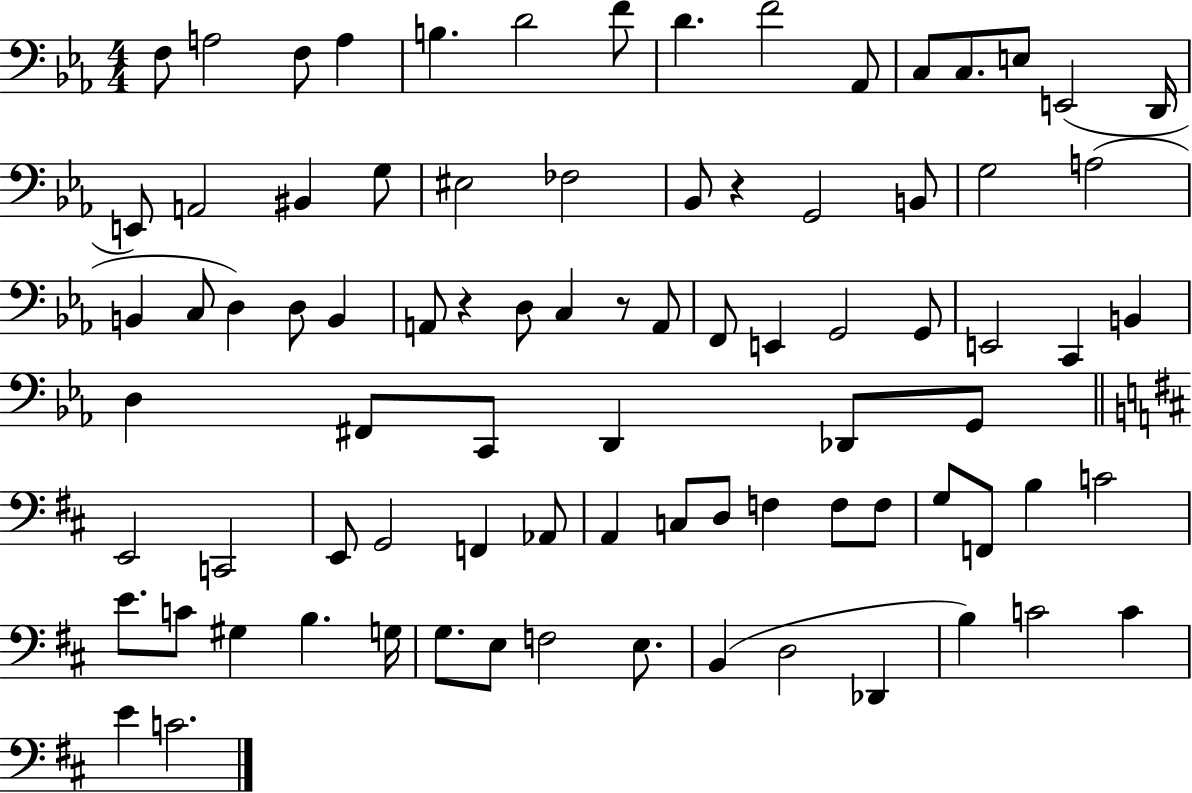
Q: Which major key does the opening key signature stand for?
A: Eb major